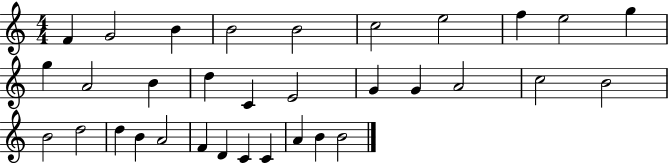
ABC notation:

X:1
T:
M:4/4
L:1/8
K:C
F2 G4 B2 | B4 B4 | c4 e4 | f2 e4 g2 |
g2 A4 B2 | d2 C2 E4 | G2 G2 A4 | c4 B4 |
B4 d4 | d2 B2 A4 | F2 D2 C2 C2 | A2 B2 B4 |]